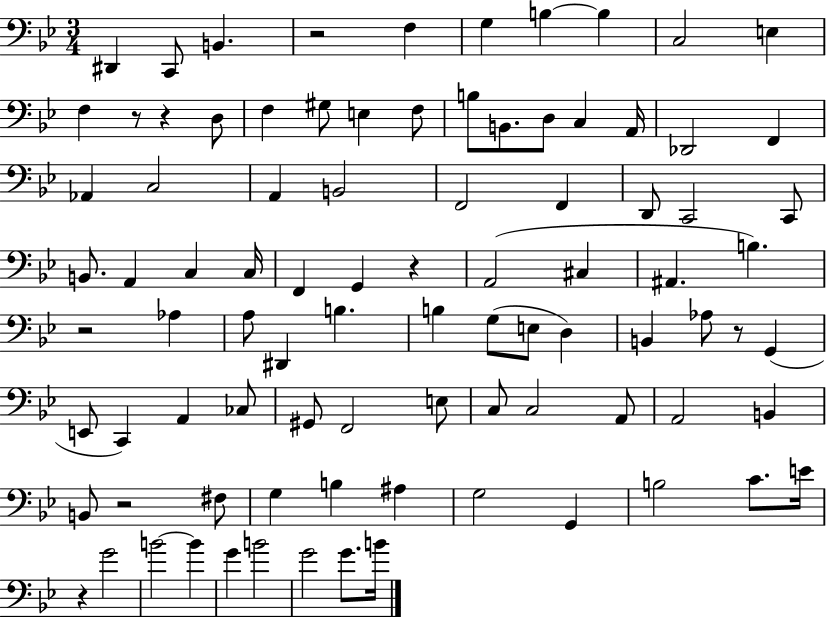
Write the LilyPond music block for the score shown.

{
  \clef bass
  \numericTimeSignature
  \time 3/4
  \key bes \major
  dis,4 c,8 b,4. | r2 f4 | g4 b4~ b4 | c2 e4 | \break f4 r8 r4 d8 | f4 gis8 e4 f8 | b8 b,8. d8 c4 a,16 | des,2 f,4 | \break aes,4 c2 | a,4 b,2 | f,2 f,4 | d,8 c,2 c,8 | \break b,8. a,4 c4 c16 | f,4 g,4 r4 | a,2( cis4 | ais,4. b4.) | \break r2 aes4 | a8 dis,4 b4. | b4 g8( e8 d4) | b,4 aes8 r8 g,4( | \break e,8 c,4) a,4 ces8 | gis,8 f,2 e8 | c8 c2 a,8 | a,2 b,4 | \break b,8 r2 fis8 | g4 b4 ais4 | g2 g,4 | b2 c'8. e'16 | \break r4 g'2 | b'2~ b'4 | g'4 b'2 | g'2 g'8. b'16 | \break \bar "|."
}